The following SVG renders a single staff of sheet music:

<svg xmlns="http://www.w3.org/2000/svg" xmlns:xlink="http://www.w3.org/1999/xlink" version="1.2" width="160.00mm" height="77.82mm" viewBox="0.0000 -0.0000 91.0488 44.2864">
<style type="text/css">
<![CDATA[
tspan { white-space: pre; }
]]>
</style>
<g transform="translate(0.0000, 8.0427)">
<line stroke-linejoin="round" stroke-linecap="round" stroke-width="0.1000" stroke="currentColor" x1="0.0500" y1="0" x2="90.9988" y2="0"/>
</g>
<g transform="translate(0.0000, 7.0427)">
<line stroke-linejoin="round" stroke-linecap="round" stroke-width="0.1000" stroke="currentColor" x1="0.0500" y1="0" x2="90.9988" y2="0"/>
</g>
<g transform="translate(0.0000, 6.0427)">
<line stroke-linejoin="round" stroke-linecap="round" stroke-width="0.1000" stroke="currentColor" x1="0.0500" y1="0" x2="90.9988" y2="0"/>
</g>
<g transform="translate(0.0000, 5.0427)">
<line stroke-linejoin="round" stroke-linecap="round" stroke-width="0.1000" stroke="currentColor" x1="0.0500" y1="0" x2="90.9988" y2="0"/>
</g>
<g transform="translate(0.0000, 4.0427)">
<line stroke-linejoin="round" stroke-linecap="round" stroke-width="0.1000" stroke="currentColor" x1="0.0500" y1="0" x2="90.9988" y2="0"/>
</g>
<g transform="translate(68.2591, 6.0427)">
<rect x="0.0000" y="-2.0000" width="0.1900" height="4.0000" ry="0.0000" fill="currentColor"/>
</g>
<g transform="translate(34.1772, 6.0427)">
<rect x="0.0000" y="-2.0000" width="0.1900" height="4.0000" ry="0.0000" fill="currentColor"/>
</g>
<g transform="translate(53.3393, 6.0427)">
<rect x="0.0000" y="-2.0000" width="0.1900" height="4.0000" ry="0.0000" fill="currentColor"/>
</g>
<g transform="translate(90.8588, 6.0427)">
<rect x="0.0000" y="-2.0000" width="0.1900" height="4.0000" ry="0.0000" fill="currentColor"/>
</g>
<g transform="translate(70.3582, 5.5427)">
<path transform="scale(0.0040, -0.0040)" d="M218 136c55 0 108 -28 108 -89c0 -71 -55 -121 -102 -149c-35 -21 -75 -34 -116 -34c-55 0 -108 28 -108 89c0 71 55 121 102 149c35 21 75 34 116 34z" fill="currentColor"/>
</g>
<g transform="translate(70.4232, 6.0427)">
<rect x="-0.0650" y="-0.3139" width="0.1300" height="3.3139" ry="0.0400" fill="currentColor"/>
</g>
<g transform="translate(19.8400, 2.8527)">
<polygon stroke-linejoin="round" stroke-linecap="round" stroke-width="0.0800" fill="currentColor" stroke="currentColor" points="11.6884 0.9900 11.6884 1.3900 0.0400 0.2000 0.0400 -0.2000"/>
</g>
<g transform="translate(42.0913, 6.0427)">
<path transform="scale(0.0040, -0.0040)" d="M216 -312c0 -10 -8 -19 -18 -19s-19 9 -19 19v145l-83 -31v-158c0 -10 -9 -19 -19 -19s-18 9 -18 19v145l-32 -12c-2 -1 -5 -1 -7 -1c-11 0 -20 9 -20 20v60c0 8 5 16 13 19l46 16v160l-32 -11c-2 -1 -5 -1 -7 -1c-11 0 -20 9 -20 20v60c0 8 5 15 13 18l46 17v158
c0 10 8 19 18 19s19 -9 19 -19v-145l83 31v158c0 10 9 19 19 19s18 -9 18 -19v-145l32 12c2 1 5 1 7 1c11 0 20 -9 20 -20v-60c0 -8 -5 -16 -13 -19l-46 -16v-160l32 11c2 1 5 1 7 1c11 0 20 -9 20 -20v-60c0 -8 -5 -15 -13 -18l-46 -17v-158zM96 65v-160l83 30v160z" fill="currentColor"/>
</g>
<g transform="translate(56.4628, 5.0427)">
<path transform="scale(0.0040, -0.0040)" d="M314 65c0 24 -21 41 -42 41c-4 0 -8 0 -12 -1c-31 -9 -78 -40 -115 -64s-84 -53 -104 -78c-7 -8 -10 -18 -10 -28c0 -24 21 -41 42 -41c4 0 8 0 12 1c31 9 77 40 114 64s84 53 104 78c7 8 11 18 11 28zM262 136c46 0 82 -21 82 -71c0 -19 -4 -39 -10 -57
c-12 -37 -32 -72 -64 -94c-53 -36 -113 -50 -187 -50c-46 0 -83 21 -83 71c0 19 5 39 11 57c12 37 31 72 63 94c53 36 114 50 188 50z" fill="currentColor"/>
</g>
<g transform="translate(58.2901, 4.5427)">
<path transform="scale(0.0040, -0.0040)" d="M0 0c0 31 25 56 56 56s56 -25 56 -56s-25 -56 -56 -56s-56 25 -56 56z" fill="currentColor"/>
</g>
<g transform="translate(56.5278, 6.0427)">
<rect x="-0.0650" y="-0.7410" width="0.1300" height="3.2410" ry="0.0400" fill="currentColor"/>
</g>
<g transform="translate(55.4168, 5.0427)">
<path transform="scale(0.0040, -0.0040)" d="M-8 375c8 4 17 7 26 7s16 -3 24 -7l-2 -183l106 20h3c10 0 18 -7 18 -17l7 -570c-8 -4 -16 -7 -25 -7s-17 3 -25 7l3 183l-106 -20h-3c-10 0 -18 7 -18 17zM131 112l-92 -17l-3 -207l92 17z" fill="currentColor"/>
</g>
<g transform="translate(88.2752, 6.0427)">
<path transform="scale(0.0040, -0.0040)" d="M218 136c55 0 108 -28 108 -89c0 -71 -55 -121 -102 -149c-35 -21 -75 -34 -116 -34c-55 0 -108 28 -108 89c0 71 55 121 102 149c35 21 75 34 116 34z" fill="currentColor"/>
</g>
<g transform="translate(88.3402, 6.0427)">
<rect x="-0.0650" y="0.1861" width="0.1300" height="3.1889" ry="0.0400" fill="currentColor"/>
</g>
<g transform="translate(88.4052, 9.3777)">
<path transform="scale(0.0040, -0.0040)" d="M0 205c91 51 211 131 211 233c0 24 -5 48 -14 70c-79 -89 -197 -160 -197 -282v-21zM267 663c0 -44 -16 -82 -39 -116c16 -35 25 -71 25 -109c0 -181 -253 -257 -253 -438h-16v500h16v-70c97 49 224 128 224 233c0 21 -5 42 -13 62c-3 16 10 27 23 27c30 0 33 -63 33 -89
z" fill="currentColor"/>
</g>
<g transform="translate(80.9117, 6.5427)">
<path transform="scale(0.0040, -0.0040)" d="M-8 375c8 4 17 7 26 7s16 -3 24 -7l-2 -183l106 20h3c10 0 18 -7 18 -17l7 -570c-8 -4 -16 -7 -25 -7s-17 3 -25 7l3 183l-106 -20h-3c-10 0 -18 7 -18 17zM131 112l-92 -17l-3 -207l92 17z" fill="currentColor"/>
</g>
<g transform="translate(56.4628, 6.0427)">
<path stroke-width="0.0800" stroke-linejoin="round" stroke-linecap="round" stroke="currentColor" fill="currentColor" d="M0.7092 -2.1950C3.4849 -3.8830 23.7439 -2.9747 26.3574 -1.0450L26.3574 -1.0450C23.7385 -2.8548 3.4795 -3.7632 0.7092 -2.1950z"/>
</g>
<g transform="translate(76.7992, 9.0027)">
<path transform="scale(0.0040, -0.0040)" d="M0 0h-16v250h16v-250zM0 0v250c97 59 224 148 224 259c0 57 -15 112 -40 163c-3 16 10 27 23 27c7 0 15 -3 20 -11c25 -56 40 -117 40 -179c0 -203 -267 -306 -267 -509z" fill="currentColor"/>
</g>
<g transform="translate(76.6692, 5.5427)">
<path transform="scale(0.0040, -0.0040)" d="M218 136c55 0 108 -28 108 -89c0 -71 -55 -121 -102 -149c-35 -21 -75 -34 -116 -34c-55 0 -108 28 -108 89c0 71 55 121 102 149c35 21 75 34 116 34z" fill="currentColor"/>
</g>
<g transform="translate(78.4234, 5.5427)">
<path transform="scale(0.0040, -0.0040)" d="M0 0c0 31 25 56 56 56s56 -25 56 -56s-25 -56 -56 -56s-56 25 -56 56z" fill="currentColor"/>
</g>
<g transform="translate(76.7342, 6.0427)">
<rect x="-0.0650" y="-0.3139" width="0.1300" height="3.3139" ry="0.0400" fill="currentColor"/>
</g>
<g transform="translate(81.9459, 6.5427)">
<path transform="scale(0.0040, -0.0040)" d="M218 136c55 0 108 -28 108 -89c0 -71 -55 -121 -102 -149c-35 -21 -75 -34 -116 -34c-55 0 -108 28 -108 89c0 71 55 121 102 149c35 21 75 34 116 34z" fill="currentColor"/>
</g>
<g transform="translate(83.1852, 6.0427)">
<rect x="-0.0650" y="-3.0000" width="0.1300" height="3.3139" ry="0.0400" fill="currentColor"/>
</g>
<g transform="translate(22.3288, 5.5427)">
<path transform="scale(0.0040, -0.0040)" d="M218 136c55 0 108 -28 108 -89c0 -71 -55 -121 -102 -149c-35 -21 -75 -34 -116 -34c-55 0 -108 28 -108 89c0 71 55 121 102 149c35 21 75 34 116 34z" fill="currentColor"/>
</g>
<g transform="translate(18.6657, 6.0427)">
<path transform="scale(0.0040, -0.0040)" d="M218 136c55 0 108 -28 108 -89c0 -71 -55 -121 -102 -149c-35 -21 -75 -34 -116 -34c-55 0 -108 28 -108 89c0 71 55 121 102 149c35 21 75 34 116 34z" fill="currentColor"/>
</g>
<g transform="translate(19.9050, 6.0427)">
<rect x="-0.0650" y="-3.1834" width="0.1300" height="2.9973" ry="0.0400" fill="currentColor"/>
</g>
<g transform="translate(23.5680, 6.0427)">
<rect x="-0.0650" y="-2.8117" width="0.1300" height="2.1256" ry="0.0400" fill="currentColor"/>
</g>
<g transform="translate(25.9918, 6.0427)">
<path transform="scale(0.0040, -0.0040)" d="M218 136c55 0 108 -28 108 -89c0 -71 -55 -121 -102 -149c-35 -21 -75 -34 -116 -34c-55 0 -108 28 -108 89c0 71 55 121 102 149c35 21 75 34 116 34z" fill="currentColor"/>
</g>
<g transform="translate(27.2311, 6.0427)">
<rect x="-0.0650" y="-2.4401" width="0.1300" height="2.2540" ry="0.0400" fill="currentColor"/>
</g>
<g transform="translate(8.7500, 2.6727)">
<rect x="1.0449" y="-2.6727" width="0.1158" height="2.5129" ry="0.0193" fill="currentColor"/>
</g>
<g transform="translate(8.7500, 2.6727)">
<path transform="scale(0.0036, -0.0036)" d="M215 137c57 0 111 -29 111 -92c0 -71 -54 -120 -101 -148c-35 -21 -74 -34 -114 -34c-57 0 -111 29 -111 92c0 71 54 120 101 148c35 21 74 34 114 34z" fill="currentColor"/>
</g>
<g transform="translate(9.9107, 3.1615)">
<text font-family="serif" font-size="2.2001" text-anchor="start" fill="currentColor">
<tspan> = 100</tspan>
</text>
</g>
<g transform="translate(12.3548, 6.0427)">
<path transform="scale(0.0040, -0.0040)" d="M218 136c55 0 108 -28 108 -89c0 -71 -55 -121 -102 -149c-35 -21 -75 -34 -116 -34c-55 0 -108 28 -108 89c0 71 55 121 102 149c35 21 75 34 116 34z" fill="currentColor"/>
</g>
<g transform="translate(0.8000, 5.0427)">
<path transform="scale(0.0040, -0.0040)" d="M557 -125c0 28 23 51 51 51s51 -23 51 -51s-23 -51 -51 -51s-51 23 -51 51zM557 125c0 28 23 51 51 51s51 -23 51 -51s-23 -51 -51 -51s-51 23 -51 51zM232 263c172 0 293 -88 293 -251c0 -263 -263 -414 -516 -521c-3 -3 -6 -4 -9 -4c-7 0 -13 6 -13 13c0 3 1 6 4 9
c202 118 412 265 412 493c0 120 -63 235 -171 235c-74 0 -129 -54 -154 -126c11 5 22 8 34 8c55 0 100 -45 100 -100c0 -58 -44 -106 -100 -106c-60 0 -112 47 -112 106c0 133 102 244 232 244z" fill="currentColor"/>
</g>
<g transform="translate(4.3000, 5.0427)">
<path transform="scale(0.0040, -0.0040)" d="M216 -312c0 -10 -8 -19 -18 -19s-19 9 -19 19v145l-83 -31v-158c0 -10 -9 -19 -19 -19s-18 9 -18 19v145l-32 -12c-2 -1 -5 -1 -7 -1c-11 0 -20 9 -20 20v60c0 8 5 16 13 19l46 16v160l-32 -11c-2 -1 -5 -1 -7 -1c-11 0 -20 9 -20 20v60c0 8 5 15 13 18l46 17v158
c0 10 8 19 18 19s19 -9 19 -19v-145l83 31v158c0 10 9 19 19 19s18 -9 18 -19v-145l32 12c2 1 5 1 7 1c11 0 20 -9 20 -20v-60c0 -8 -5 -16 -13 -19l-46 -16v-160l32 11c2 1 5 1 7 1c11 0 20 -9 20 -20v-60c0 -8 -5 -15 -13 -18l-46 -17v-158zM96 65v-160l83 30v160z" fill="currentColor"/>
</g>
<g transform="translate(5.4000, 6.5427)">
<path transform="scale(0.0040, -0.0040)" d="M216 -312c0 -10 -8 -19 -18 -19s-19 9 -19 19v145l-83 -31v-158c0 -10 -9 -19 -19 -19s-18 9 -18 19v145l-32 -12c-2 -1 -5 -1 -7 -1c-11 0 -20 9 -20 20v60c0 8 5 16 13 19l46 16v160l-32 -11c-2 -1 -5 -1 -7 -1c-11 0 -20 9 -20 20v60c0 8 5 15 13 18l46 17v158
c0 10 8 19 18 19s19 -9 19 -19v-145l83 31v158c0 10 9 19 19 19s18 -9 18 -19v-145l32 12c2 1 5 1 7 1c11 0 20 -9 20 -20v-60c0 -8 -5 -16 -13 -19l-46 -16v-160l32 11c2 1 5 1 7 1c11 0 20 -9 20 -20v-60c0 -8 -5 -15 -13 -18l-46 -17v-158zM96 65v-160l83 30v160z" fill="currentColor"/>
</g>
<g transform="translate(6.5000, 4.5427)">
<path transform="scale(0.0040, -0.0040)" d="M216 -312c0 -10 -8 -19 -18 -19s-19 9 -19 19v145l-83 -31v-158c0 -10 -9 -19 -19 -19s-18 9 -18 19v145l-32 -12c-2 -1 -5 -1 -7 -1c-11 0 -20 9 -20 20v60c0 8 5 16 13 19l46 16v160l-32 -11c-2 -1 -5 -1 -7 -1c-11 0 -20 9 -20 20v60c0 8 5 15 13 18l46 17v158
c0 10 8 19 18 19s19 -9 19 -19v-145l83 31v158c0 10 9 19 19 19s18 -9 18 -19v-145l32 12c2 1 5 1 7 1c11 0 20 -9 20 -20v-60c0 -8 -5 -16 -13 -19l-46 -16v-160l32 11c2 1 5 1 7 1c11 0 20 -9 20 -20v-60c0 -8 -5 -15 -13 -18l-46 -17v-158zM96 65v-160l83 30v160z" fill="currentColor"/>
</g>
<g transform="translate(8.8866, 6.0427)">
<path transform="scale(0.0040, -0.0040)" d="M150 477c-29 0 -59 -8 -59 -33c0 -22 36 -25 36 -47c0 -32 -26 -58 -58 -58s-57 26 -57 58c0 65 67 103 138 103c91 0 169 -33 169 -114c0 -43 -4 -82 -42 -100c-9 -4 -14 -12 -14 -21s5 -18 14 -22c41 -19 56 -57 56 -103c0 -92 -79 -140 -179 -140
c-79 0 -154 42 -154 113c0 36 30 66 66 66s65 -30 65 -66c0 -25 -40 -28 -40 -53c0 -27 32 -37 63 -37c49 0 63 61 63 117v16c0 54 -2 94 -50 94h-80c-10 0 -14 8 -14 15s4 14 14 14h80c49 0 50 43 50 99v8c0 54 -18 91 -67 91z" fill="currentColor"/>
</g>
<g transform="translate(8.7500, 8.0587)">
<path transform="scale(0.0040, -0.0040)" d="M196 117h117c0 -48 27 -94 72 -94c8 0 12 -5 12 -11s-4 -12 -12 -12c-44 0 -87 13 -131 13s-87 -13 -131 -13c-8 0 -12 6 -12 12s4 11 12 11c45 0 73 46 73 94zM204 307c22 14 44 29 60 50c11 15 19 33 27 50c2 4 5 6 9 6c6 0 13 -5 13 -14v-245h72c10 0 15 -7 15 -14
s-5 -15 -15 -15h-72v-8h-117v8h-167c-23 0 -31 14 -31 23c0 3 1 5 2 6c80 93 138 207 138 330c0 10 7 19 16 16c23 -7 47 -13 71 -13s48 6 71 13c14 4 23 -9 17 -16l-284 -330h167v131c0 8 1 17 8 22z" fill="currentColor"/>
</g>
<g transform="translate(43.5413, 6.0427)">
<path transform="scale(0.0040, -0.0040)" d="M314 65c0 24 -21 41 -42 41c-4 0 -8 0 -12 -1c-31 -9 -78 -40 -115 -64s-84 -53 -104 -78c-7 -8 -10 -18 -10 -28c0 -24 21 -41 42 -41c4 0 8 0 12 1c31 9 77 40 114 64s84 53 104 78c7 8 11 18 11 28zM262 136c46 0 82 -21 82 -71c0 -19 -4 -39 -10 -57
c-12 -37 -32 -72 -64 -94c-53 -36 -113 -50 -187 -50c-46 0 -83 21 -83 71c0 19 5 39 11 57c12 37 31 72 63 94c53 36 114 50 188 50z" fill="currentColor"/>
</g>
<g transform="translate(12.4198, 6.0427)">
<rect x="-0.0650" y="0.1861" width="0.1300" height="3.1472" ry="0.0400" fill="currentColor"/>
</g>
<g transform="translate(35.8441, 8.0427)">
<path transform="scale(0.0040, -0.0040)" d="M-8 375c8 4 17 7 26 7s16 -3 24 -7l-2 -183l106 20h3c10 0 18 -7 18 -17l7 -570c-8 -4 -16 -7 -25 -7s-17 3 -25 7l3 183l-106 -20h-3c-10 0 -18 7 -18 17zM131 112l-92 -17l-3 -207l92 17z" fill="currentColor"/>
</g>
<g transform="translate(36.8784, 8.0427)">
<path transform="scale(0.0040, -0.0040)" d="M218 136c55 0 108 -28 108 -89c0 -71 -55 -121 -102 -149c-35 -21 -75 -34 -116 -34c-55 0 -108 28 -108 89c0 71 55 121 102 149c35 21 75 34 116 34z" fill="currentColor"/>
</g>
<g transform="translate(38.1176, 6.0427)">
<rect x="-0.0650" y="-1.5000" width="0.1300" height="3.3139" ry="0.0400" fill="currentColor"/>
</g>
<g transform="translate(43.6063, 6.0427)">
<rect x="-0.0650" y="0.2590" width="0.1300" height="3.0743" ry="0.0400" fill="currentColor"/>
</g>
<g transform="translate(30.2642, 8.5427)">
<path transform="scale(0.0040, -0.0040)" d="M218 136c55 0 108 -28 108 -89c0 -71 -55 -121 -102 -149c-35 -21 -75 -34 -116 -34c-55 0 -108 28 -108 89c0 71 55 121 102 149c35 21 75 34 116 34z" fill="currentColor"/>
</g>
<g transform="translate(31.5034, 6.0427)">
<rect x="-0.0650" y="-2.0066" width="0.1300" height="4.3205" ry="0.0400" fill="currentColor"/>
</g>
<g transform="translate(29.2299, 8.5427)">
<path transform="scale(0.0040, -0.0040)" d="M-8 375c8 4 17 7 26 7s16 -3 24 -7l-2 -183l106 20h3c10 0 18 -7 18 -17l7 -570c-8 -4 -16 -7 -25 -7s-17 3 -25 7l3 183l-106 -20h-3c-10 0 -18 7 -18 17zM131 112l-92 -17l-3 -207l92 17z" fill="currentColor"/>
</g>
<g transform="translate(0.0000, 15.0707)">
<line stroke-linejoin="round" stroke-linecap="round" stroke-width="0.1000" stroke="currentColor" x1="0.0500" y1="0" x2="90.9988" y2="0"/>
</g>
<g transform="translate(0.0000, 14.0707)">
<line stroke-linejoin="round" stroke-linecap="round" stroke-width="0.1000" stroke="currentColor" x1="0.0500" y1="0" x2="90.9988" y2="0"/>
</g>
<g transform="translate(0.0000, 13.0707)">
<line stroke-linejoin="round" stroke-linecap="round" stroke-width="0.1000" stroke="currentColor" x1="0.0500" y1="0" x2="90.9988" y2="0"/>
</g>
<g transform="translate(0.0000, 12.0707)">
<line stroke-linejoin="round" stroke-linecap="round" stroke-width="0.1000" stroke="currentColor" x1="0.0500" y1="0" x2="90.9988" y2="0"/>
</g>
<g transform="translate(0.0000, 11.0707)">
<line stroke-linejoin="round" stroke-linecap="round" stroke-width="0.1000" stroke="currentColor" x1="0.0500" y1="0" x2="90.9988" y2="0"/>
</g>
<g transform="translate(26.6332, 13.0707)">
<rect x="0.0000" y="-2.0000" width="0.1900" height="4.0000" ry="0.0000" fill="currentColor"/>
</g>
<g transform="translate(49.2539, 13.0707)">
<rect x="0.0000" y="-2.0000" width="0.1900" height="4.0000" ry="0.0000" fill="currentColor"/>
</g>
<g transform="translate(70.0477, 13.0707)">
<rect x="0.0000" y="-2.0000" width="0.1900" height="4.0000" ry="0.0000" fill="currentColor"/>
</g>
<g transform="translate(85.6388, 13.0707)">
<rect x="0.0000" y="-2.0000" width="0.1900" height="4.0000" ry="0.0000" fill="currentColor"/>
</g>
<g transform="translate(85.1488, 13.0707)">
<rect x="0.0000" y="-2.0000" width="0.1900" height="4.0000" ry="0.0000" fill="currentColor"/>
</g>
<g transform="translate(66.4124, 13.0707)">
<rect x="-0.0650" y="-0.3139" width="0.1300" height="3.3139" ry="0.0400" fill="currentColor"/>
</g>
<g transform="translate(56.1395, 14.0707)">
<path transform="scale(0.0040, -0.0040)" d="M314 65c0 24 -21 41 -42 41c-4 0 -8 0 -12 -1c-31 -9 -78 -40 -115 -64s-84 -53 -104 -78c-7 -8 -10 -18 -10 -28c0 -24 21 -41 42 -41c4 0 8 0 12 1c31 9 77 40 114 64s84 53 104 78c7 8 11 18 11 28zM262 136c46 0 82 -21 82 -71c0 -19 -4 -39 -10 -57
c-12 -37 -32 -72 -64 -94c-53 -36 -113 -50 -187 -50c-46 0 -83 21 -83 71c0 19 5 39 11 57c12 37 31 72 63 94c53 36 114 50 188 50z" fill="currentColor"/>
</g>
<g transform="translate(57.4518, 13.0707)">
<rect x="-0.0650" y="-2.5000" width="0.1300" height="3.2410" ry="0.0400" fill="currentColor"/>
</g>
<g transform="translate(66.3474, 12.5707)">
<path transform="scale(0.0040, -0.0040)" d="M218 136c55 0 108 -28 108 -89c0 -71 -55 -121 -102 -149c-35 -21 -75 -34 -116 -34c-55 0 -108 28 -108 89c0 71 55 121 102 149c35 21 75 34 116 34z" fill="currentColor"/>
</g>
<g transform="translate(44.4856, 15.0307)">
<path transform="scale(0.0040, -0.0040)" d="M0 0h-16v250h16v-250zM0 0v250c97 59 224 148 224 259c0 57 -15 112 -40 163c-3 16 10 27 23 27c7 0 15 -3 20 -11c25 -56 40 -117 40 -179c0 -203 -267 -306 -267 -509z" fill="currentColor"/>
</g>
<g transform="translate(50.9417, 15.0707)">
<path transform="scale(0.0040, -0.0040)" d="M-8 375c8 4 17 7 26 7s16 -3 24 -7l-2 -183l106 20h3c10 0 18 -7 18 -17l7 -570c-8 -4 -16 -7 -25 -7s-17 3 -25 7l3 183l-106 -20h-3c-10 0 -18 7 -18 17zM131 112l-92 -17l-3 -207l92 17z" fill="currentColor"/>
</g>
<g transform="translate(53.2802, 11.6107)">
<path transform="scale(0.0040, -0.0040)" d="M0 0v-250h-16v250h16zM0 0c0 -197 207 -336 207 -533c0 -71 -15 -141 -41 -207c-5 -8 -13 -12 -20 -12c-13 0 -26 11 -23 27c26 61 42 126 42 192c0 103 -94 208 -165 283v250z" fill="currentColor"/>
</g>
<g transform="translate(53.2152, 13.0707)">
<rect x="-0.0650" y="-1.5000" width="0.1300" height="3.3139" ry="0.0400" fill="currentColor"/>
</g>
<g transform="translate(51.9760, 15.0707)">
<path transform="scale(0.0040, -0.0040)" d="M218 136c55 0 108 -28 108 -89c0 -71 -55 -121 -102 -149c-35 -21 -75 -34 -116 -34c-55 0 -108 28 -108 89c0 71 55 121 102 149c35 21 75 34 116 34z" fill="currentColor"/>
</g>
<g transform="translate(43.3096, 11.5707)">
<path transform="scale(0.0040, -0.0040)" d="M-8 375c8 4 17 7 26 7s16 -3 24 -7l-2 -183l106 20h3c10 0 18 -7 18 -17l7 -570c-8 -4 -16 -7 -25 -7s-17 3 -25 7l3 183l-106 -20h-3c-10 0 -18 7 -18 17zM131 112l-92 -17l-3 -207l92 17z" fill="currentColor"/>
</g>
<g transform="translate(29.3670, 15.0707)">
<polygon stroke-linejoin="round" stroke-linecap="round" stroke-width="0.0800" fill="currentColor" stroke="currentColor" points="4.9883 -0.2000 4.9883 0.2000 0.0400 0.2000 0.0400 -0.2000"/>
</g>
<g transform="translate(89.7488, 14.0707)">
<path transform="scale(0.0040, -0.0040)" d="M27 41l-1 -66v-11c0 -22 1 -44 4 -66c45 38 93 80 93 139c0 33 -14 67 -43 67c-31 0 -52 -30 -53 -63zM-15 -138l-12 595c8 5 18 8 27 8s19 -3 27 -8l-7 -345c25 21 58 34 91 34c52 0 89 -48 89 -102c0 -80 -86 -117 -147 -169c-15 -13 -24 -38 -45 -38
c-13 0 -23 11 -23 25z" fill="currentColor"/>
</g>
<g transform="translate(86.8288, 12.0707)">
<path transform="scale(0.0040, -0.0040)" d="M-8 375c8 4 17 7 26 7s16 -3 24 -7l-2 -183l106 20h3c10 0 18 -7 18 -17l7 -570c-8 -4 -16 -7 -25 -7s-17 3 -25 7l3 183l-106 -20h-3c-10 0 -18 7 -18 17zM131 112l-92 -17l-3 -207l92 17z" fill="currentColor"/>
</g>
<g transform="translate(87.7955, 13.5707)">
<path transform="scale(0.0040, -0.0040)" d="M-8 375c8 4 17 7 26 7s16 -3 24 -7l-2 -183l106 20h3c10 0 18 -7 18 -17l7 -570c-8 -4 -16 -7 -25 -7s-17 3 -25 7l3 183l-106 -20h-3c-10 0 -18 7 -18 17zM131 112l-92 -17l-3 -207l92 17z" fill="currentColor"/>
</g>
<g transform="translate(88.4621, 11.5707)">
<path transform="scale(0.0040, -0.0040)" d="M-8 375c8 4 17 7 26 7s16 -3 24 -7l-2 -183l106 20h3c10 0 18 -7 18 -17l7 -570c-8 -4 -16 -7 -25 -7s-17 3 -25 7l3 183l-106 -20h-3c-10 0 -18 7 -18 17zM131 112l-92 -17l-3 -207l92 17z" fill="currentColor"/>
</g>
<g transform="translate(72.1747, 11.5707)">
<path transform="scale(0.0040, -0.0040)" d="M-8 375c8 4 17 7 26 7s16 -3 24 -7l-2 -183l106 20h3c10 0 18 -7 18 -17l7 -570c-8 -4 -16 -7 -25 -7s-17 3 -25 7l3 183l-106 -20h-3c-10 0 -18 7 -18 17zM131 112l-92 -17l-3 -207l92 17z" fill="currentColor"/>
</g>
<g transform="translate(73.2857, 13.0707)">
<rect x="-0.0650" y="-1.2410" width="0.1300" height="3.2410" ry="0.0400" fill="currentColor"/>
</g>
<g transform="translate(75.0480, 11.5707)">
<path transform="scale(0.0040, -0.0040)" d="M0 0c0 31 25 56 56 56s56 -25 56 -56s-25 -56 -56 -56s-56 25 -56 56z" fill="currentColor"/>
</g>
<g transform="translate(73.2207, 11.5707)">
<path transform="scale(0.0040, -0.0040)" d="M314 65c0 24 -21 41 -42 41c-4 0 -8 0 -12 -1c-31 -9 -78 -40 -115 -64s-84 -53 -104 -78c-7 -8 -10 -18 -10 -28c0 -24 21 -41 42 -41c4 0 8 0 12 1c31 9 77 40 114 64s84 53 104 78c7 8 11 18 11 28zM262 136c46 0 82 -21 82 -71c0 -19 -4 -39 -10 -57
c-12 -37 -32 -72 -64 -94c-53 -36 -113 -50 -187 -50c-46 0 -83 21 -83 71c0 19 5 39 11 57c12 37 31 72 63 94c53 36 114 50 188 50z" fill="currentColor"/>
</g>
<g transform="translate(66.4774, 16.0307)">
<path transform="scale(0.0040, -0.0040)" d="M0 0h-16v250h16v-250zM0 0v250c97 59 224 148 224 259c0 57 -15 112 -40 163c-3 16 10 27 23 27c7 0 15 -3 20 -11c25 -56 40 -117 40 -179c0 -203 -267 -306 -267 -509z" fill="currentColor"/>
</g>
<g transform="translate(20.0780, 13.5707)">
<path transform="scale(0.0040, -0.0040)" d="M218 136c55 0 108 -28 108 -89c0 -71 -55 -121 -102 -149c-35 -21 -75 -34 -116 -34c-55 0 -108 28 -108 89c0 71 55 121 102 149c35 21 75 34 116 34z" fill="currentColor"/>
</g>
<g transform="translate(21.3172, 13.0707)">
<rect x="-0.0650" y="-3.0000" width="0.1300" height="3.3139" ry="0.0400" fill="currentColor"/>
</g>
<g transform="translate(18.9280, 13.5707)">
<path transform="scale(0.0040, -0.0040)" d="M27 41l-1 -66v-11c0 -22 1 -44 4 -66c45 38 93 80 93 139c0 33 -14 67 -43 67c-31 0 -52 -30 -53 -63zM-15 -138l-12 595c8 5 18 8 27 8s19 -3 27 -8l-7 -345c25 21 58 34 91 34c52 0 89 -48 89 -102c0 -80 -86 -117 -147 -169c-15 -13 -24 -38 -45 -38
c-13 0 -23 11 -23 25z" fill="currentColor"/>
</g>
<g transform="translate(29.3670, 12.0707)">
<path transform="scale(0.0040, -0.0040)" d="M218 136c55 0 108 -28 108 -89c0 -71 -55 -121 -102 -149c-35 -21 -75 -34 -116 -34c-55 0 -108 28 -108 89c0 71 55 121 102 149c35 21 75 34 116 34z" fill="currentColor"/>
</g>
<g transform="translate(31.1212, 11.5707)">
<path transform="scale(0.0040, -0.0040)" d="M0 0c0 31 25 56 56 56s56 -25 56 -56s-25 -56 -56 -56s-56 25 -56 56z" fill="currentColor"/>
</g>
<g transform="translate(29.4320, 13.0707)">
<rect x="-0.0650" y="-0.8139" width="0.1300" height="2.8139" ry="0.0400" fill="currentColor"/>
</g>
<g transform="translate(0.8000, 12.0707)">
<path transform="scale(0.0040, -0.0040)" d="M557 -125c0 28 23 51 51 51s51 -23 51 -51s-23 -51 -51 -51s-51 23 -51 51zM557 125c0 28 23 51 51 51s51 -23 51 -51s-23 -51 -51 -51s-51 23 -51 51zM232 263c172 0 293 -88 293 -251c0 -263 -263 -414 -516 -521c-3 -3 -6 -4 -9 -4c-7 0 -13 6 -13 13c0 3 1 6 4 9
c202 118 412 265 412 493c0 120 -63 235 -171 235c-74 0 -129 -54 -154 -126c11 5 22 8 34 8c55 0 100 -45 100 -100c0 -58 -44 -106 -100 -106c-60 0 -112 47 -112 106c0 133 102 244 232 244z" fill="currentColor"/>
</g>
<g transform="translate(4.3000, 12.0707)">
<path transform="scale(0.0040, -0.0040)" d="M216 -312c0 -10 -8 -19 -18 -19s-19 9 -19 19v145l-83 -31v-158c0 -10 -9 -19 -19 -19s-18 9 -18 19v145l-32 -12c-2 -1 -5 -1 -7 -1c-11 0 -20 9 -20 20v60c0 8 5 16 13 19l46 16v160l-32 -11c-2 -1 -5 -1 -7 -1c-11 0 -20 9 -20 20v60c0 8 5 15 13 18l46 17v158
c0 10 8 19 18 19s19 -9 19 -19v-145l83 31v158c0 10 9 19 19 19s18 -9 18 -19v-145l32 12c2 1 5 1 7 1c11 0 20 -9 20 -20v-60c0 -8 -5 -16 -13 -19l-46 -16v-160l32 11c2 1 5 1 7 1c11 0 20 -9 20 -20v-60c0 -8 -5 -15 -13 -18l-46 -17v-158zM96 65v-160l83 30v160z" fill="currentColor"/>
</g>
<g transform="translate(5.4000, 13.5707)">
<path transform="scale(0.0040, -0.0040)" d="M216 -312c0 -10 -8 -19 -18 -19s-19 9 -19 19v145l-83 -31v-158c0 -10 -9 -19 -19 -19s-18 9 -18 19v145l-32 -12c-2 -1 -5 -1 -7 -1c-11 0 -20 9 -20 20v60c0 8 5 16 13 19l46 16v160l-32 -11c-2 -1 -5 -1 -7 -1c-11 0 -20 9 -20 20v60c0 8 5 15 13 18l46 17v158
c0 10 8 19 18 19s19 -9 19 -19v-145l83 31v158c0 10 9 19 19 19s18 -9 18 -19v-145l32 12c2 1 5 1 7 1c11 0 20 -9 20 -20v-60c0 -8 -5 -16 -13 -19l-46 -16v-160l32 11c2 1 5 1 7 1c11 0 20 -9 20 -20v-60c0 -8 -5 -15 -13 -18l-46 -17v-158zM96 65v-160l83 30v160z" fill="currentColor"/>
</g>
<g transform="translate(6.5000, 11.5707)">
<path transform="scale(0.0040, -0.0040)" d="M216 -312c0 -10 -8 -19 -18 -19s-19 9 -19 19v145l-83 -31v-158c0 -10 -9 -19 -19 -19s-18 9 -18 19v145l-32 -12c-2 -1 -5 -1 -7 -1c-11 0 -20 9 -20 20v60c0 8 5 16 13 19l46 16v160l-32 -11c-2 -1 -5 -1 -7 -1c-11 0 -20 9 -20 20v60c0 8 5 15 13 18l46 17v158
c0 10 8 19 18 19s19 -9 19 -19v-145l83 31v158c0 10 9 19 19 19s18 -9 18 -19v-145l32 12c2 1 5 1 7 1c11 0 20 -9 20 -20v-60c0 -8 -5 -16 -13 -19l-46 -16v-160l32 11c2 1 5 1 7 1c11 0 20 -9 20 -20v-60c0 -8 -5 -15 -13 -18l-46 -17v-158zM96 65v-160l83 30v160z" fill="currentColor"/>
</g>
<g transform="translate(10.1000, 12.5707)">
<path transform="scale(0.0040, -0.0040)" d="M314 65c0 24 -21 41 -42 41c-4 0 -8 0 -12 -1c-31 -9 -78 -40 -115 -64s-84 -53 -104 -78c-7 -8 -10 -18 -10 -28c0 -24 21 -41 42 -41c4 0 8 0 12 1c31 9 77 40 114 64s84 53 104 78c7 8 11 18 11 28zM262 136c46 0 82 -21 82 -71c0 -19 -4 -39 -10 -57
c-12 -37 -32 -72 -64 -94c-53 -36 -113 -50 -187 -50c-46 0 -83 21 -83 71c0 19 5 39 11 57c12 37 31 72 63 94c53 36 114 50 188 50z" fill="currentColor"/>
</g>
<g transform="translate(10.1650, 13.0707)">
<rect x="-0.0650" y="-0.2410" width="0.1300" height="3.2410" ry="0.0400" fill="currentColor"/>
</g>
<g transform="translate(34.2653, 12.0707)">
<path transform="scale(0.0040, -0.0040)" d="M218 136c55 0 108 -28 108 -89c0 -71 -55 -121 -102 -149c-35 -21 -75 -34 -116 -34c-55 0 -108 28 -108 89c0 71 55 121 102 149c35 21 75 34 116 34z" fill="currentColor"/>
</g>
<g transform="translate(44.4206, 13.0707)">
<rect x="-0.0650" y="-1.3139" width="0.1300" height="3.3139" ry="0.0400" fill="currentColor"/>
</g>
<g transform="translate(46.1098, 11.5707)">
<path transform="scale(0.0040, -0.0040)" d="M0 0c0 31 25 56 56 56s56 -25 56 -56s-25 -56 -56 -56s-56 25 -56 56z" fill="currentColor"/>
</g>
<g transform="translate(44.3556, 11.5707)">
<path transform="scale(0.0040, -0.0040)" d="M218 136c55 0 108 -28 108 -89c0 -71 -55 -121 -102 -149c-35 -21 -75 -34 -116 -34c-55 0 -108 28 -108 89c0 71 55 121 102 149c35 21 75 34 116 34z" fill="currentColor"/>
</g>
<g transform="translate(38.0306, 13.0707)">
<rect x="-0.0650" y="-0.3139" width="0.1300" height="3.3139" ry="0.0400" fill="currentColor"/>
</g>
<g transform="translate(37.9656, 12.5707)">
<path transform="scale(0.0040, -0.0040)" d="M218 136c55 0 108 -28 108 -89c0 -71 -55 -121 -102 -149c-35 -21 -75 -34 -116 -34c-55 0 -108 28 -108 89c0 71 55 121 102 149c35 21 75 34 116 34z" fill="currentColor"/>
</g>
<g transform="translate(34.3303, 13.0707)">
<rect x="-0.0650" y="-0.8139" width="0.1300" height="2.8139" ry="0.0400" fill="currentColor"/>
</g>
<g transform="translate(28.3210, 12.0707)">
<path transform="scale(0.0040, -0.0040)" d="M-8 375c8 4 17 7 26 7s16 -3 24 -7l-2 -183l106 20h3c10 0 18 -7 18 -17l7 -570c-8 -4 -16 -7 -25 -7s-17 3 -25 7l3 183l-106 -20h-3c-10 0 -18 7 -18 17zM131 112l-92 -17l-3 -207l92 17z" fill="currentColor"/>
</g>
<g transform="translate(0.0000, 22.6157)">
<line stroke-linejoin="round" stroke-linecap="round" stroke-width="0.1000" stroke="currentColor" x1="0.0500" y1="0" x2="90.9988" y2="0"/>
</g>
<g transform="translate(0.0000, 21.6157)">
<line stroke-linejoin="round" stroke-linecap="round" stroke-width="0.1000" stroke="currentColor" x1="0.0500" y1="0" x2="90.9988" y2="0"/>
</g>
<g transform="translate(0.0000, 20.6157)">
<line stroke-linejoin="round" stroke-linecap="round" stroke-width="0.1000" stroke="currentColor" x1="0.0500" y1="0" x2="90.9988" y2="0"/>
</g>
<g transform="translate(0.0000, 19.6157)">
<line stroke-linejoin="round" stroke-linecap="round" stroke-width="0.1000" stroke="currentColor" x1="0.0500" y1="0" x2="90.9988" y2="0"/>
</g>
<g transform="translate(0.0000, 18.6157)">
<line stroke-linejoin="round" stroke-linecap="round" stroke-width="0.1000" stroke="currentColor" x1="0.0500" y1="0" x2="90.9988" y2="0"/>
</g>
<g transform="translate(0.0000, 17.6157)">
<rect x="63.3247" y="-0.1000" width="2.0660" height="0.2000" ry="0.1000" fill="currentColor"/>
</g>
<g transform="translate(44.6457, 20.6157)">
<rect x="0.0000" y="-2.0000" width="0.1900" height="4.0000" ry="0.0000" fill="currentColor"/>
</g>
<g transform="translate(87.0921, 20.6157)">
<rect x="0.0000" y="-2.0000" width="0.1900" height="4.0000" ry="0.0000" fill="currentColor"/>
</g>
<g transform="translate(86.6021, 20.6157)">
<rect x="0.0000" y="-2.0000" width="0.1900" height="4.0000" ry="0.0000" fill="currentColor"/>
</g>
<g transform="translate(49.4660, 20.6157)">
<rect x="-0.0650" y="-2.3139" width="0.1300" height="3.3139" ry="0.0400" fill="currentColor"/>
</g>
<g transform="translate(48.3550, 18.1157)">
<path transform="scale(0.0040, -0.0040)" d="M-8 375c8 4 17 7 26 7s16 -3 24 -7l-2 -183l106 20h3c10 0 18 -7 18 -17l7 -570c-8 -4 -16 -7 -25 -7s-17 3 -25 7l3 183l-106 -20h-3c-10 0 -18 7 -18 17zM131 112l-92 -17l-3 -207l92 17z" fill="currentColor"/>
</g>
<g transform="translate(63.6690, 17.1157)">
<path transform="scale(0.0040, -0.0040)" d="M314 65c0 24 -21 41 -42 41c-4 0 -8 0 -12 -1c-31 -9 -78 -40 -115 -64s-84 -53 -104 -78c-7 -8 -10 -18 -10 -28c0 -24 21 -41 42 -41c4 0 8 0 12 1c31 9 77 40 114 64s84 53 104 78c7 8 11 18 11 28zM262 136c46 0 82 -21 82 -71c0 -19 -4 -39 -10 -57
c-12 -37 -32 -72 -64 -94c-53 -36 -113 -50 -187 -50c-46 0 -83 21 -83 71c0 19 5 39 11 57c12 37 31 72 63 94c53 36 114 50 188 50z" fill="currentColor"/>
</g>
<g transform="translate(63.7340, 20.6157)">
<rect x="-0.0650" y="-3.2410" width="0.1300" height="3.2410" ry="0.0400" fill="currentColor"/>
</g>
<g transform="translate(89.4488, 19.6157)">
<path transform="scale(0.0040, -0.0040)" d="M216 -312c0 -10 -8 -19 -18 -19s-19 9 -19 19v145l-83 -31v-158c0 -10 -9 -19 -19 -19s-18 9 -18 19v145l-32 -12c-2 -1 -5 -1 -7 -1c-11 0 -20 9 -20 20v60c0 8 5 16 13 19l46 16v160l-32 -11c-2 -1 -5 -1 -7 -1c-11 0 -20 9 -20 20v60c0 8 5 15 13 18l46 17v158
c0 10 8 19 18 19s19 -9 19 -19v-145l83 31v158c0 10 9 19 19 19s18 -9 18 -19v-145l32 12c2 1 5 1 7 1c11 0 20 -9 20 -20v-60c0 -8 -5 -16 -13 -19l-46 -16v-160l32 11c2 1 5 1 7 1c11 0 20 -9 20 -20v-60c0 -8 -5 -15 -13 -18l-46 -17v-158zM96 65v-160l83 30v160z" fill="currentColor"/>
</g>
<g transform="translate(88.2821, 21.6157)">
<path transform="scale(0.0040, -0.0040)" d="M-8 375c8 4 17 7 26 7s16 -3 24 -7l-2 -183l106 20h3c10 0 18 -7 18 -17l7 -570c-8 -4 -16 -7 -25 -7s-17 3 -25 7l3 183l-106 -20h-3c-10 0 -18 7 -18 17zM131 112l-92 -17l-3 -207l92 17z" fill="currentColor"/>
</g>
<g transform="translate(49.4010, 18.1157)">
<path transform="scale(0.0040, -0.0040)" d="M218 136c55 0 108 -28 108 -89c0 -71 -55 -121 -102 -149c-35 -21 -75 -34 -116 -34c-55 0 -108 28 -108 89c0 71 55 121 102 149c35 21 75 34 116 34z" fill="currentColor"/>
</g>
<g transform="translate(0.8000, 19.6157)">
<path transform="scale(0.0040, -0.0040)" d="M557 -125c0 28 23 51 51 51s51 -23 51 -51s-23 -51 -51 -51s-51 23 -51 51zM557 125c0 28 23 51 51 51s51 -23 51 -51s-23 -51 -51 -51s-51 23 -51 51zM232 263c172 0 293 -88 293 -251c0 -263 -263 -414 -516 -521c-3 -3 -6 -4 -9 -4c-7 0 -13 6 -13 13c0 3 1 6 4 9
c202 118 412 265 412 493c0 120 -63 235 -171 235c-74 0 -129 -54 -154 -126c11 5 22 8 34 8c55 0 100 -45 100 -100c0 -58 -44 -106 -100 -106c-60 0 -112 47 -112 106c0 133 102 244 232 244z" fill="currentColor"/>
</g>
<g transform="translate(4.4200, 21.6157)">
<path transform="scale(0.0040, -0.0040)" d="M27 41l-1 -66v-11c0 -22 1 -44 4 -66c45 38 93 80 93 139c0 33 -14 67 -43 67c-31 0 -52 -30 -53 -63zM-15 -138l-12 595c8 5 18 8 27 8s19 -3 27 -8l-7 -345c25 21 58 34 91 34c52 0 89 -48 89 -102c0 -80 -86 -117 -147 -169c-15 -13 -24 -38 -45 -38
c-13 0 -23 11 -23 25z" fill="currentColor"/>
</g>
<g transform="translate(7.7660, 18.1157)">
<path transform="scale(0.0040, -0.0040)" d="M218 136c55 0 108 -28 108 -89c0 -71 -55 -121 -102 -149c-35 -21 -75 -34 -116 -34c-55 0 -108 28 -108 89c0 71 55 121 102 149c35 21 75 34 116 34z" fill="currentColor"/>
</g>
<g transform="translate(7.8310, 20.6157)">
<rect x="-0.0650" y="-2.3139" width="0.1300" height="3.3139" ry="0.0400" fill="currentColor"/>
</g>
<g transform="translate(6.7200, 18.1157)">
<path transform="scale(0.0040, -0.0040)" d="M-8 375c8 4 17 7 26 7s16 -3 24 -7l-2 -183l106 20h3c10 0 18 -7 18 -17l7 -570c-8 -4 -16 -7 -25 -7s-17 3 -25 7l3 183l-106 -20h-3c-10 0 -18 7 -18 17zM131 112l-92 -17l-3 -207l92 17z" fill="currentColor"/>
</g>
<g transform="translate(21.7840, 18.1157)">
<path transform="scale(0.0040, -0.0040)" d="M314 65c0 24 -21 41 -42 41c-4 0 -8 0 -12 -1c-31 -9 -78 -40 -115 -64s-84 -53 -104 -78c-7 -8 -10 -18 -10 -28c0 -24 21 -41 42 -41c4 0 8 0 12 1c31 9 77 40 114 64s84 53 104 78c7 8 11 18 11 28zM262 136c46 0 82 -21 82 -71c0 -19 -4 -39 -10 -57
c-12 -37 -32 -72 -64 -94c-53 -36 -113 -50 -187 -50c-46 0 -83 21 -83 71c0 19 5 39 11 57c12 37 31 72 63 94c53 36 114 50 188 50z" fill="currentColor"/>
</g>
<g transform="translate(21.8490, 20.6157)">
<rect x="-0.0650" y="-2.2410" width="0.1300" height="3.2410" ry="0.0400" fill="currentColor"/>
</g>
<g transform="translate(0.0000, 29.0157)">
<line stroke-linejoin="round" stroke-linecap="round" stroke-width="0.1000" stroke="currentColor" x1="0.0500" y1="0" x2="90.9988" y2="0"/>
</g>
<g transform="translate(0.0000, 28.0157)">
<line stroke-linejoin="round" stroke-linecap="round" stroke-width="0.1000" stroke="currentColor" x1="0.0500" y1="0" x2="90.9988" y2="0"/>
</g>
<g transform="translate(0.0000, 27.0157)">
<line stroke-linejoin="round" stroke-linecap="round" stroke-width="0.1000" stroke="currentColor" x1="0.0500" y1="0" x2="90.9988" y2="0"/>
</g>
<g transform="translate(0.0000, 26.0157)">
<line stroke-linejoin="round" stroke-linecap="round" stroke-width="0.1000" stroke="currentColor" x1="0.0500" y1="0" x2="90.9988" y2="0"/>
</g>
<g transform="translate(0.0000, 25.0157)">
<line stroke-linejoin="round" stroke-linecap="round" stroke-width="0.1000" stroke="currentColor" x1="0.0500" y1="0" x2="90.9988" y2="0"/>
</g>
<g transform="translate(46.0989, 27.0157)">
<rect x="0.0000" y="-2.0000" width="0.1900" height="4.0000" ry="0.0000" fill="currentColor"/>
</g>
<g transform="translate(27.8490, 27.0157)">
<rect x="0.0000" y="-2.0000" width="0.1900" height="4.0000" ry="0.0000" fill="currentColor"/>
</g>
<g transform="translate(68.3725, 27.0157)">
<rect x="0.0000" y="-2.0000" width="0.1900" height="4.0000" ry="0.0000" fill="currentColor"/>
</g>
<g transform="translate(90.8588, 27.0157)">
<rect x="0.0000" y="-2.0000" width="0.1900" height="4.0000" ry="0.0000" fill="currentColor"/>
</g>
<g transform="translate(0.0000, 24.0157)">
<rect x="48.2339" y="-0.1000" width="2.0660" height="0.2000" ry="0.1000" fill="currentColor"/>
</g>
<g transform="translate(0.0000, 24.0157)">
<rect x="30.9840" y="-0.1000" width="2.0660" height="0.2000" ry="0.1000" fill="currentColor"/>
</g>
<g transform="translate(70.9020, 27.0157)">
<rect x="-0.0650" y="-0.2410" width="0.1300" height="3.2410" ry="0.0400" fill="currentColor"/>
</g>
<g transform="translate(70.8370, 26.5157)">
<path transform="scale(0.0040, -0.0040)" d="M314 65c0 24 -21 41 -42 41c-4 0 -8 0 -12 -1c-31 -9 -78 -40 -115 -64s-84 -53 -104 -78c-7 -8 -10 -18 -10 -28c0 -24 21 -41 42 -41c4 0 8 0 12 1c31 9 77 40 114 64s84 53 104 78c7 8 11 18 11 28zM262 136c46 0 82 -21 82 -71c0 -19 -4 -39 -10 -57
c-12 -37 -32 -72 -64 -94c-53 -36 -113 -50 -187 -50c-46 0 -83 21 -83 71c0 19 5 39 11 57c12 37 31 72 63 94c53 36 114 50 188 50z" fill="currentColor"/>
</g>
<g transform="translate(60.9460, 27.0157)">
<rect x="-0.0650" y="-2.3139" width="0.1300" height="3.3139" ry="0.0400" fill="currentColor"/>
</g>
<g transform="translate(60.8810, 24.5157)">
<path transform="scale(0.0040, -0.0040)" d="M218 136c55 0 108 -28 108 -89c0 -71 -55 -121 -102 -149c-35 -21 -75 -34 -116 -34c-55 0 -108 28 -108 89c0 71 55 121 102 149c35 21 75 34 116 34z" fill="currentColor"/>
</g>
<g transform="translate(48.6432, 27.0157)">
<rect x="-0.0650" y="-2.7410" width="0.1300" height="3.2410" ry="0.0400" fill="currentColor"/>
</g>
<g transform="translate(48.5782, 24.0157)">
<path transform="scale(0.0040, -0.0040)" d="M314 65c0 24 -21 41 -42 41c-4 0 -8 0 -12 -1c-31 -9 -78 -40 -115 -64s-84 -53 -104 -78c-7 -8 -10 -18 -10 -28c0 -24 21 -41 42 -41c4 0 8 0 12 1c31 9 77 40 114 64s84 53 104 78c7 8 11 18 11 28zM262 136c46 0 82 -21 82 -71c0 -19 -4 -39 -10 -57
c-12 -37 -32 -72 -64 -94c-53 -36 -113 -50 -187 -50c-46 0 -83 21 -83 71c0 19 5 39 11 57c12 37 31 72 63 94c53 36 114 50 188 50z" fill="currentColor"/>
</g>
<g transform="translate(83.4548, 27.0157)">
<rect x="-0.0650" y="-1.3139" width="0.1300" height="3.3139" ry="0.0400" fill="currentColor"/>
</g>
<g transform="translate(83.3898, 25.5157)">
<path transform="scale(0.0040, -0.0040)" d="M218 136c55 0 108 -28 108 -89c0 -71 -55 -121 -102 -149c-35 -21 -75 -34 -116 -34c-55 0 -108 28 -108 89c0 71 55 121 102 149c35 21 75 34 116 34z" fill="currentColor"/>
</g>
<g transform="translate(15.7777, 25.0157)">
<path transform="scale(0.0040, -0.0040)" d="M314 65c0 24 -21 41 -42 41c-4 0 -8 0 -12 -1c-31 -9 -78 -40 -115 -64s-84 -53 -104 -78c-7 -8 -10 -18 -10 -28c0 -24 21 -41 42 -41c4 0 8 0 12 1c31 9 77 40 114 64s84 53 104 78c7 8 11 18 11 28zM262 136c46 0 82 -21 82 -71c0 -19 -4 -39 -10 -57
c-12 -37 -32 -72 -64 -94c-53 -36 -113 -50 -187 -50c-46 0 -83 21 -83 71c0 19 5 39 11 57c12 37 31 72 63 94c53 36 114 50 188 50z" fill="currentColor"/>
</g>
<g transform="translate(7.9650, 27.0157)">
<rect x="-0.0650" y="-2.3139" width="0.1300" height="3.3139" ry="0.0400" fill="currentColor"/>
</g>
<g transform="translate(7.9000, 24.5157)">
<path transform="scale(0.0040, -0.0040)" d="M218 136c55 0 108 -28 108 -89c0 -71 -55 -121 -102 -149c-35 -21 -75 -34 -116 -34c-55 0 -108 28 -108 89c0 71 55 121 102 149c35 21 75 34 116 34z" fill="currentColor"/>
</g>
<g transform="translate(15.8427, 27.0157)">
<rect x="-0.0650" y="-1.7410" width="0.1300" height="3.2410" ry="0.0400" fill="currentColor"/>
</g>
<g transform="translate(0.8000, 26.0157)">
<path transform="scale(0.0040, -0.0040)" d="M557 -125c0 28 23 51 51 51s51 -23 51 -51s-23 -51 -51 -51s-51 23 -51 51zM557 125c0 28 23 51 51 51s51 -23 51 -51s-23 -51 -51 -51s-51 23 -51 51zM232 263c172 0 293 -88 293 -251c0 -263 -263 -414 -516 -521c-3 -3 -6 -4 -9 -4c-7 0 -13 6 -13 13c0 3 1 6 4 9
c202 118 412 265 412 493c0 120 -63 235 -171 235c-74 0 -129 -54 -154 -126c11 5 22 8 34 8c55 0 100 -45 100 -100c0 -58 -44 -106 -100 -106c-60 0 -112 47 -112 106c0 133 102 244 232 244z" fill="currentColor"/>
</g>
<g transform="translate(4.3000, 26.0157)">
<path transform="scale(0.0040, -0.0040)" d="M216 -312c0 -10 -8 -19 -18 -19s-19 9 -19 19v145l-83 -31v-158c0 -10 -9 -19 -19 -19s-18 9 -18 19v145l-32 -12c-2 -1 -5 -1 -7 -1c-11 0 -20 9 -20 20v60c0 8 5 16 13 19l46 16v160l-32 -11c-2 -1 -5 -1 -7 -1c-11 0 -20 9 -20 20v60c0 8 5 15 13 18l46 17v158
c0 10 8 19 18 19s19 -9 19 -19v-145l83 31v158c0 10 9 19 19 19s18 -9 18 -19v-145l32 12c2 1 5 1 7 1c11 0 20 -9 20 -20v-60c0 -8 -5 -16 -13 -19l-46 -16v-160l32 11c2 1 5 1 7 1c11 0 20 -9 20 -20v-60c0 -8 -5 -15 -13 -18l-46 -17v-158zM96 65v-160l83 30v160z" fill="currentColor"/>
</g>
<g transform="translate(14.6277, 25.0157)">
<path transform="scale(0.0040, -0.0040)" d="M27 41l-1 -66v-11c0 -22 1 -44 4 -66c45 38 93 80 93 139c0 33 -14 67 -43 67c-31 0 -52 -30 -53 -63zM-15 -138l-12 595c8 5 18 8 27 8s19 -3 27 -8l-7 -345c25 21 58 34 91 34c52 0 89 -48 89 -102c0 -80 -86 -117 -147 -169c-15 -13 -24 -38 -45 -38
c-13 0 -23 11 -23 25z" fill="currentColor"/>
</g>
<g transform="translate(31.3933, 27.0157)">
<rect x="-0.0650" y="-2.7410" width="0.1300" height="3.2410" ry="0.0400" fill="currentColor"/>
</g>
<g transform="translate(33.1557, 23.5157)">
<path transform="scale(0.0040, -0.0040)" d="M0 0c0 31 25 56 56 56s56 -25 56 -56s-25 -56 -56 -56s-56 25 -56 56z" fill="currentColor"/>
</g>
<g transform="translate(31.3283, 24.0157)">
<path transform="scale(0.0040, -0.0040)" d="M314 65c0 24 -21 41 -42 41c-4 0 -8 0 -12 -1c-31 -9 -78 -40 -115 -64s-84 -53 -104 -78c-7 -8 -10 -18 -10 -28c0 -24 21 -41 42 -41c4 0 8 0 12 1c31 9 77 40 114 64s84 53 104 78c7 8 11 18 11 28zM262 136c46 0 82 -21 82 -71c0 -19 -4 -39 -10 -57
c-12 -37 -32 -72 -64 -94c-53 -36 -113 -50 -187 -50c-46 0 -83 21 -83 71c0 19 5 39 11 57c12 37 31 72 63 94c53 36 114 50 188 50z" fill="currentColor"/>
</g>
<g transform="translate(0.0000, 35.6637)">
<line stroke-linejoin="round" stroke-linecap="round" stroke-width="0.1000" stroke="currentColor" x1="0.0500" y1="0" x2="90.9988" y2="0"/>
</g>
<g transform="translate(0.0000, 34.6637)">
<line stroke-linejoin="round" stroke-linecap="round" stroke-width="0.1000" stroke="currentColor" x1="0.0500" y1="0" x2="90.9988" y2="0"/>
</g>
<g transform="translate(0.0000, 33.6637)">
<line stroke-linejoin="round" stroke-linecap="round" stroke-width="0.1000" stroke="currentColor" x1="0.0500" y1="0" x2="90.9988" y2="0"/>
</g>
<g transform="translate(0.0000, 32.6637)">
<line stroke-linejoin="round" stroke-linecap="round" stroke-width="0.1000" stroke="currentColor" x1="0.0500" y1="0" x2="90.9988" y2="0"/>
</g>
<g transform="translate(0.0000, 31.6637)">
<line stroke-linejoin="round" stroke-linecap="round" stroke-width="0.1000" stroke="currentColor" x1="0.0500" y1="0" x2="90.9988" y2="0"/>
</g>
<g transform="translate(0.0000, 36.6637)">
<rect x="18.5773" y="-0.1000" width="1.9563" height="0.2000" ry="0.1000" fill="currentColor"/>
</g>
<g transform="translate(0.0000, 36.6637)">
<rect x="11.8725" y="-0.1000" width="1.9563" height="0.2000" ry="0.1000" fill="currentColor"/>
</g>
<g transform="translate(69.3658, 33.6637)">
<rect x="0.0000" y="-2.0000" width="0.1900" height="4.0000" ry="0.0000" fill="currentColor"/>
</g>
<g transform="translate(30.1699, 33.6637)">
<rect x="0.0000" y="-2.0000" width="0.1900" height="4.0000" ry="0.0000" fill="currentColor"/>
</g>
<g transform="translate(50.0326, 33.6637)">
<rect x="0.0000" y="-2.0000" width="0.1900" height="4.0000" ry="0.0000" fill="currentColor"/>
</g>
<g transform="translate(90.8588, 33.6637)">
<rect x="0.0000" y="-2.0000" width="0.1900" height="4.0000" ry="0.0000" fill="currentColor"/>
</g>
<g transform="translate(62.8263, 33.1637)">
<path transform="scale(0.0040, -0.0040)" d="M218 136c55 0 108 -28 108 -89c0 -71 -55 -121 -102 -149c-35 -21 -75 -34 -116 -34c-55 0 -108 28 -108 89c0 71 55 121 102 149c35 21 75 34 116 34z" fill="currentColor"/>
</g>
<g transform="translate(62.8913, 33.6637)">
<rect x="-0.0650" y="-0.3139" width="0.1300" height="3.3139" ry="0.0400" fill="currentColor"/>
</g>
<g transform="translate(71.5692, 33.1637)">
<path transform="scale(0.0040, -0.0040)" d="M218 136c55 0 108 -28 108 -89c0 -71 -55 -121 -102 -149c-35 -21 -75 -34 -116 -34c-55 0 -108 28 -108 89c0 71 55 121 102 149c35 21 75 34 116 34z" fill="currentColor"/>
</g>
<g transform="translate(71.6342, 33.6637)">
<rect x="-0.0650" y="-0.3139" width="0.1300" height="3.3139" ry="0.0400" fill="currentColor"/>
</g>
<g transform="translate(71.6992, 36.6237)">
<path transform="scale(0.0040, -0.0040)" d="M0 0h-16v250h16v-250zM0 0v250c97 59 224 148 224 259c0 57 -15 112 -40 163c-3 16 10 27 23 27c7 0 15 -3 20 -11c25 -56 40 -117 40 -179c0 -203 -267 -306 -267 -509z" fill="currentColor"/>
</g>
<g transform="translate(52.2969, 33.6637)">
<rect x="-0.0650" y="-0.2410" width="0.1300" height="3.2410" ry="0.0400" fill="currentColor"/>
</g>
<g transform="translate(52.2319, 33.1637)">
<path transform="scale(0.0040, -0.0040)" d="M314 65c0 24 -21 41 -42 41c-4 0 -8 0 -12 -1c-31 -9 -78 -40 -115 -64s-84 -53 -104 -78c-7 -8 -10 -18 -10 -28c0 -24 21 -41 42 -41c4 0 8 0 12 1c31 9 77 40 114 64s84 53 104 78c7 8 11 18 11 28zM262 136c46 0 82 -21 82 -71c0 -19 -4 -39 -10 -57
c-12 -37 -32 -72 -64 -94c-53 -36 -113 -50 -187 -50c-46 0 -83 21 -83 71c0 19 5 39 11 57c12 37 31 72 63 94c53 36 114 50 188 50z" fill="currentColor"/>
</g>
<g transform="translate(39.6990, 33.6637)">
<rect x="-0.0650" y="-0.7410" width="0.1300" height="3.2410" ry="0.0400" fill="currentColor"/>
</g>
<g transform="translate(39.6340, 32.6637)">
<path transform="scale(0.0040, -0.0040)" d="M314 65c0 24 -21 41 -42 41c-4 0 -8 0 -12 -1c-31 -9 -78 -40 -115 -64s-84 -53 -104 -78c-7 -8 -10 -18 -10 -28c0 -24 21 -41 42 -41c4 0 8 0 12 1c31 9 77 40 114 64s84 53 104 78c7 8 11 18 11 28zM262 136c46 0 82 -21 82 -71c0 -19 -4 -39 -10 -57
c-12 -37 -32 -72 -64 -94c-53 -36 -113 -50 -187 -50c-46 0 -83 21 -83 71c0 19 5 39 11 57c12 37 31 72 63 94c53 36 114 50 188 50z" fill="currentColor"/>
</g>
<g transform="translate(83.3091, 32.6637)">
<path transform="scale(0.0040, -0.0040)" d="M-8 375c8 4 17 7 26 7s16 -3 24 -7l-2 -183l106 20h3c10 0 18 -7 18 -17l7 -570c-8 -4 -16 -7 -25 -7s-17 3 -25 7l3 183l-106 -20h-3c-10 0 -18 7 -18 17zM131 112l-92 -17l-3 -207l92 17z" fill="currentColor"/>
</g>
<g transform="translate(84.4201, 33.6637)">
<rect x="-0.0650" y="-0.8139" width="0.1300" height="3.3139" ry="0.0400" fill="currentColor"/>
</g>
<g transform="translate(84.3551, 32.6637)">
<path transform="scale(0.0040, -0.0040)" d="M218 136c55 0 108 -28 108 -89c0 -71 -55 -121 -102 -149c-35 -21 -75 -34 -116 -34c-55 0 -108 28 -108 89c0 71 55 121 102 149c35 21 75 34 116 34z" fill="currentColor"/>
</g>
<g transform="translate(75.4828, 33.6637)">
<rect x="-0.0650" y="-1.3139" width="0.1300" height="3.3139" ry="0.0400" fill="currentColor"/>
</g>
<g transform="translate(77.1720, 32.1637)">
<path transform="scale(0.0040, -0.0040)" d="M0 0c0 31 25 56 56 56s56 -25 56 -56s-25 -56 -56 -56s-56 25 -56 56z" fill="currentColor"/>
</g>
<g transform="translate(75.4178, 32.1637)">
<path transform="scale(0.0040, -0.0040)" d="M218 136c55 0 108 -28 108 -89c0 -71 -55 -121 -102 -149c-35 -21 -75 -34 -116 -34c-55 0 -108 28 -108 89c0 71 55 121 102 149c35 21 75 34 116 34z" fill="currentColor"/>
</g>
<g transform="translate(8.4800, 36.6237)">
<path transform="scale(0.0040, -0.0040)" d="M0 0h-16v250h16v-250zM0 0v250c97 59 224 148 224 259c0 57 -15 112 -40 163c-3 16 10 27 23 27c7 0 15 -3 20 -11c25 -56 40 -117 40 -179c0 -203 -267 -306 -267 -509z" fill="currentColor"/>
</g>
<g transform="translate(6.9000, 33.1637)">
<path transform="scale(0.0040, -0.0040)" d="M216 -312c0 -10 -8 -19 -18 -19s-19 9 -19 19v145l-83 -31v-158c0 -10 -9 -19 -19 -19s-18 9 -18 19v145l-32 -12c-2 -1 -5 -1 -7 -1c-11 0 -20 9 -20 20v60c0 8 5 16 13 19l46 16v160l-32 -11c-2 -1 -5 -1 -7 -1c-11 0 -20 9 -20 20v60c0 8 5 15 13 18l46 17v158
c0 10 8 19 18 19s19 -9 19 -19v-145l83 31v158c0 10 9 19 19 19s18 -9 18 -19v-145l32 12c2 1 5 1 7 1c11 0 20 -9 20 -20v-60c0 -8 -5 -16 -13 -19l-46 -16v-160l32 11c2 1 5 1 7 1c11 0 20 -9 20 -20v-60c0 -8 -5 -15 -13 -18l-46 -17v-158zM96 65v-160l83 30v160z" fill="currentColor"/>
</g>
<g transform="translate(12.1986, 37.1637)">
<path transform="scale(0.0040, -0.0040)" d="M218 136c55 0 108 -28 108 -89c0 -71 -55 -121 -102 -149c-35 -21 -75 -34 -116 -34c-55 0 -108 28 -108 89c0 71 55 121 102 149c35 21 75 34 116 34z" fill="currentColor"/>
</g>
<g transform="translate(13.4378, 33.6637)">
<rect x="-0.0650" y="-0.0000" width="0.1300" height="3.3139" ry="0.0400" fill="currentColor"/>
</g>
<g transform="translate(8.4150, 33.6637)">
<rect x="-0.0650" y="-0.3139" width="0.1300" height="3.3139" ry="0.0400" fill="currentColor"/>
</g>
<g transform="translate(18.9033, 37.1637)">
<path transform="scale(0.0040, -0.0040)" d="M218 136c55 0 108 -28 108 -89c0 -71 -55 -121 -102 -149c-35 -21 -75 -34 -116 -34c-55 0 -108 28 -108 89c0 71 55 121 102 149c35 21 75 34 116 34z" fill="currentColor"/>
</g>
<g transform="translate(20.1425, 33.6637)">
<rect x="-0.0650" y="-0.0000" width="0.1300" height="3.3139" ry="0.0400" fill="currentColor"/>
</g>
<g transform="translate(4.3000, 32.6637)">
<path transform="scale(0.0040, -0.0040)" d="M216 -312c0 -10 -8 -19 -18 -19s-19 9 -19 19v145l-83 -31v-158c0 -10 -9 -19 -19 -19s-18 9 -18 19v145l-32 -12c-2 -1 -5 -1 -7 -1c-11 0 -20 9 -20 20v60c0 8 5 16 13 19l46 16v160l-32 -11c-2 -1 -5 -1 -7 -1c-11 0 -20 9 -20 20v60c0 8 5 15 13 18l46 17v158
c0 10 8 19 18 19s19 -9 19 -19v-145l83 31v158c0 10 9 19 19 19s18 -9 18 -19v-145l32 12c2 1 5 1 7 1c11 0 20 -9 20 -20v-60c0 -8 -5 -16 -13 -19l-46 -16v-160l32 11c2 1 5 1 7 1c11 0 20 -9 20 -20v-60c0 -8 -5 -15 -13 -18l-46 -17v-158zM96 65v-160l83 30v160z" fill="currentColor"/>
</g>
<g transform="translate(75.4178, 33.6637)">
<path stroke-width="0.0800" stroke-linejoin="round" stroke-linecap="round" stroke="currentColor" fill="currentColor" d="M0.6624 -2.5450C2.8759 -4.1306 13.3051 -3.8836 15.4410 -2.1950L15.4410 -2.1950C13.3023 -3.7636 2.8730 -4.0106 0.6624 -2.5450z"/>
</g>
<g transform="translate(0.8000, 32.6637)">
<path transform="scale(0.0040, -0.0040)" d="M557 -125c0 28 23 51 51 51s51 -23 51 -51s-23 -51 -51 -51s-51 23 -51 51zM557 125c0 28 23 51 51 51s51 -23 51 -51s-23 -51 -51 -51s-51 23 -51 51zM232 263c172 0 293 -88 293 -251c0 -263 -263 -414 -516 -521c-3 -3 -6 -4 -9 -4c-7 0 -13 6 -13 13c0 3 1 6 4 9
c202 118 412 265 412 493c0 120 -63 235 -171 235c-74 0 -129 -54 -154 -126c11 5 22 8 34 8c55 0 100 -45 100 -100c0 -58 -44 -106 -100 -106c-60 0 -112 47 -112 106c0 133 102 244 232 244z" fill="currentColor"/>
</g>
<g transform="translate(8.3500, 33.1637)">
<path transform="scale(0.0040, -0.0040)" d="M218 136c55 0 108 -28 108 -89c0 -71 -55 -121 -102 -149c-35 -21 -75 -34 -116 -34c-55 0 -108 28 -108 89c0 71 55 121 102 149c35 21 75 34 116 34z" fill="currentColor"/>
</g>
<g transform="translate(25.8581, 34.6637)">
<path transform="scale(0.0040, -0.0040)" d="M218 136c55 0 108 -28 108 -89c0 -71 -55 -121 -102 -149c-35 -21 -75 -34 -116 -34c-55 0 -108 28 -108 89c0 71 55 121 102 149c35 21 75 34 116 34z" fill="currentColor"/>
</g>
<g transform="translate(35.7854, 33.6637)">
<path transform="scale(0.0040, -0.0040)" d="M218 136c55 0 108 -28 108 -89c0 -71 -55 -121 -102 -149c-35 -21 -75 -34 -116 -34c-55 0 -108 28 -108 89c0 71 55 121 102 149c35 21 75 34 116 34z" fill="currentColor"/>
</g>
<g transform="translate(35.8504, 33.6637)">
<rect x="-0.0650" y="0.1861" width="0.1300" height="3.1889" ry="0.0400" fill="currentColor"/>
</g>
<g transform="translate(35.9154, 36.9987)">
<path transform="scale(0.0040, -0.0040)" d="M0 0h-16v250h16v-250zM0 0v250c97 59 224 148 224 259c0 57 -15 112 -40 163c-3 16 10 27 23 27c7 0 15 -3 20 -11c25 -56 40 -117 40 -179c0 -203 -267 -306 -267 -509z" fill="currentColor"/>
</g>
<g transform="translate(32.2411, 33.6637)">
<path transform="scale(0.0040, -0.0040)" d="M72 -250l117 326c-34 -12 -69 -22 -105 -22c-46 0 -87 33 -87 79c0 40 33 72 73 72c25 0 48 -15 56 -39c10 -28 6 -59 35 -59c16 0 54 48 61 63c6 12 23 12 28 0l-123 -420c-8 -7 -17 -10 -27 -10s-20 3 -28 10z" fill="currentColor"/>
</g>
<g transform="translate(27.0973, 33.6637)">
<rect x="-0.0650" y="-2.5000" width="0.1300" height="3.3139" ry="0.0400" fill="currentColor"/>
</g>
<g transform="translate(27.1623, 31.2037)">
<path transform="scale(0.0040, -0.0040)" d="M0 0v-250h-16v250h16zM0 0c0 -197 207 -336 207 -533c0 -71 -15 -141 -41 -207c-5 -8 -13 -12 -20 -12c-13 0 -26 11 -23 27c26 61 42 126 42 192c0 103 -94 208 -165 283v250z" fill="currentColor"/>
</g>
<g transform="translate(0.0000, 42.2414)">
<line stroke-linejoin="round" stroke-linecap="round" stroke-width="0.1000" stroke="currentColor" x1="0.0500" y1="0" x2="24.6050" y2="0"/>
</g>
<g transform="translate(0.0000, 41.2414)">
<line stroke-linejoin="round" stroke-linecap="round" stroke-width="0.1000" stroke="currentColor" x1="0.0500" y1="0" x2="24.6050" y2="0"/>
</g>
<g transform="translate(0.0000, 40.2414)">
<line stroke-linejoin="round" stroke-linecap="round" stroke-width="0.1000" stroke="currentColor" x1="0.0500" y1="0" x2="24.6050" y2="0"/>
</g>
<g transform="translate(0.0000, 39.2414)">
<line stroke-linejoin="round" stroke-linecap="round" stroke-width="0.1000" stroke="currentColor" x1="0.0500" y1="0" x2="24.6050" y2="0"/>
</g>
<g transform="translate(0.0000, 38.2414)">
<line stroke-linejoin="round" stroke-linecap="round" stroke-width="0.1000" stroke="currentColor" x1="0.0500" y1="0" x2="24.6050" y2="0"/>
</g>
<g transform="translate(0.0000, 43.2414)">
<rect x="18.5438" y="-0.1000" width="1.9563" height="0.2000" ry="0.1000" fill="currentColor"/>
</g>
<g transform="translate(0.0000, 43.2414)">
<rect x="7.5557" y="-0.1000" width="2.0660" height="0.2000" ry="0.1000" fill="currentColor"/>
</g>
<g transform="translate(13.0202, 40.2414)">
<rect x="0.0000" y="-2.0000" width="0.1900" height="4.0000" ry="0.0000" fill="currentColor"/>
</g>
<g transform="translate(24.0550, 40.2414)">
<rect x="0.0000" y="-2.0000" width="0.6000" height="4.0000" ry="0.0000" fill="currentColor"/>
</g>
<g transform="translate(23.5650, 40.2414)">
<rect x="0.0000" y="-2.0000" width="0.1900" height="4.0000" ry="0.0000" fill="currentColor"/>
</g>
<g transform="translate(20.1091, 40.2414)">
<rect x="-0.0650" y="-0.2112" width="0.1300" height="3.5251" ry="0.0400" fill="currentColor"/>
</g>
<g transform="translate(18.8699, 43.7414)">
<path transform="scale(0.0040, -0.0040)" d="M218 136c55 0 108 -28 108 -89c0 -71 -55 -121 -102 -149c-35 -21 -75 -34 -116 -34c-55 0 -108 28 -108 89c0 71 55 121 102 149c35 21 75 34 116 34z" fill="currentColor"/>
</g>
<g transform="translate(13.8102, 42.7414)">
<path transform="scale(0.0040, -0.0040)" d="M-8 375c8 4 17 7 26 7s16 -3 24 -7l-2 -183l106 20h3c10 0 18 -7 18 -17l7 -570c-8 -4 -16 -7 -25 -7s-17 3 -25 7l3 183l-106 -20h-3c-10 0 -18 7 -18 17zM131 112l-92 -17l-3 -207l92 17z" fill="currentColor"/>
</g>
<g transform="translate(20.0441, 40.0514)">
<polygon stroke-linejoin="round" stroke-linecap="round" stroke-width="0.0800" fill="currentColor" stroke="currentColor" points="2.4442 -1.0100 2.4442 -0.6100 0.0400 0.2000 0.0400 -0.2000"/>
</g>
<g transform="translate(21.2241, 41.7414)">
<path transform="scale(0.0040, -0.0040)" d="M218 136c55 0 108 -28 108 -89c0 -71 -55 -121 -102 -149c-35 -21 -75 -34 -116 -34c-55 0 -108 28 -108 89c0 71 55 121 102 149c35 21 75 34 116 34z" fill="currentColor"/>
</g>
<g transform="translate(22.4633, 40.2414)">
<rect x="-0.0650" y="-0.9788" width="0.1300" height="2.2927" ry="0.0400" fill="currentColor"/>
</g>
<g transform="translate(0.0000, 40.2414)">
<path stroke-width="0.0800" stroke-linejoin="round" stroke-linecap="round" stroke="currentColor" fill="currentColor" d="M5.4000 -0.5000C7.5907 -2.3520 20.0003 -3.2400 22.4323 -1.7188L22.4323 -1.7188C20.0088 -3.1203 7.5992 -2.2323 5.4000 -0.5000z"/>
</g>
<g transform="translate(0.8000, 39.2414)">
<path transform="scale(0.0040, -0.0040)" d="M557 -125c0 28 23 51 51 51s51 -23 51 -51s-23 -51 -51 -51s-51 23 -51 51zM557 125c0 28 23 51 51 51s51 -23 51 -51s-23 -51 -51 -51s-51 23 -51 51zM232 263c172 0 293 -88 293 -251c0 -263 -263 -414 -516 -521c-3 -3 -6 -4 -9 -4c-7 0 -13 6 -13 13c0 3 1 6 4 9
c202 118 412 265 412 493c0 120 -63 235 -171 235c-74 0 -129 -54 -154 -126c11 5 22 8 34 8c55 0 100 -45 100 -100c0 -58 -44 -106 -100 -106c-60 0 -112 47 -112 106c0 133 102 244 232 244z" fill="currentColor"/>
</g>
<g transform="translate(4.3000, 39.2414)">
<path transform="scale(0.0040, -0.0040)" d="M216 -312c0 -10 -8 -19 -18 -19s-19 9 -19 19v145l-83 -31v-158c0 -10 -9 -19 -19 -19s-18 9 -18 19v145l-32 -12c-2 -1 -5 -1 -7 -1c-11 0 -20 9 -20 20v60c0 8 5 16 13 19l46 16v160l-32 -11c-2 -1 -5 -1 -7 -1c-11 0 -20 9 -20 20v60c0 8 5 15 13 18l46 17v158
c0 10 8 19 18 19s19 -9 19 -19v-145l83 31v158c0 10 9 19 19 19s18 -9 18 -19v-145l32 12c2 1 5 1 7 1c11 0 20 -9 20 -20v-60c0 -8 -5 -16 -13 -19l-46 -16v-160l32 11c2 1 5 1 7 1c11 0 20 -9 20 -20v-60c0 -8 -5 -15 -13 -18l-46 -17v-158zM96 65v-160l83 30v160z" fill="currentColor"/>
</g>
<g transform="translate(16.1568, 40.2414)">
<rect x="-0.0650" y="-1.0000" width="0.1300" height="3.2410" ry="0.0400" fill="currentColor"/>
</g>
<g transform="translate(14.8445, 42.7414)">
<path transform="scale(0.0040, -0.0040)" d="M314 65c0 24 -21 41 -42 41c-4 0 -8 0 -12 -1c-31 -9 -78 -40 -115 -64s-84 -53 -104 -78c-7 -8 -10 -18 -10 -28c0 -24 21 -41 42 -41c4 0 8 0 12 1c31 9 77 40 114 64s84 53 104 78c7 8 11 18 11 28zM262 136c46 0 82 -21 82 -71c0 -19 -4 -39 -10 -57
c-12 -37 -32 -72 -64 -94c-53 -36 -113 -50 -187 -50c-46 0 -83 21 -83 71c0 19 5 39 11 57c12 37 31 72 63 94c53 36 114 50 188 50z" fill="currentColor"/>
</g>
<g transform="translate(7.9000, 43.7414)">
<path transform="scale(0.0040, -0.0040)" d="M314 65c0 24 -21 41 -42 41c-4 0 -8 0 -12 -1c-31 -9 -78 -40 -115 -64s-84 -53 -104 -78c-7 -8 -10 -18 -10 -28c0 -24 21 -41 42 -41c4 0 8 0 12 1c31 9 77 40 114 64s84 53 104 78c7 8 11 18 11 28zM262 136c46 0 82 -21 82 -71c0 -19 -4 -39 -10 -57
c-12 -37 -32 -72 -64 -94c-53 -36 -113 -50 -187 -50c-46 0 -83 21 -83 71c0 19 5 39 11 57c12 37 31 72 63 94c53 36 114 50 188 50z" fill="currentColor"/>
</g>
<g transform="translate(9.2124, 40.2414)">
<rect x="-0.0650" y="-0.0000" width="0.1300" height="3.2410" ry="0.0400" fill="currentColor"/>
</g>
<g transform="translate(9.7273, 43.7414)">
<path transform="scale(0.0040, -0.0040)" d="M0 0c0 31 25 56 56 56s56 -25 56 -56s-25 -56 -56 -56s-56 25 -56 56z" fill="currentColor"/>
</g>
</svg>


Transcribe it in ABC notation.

X:1
T:
M:3/4
L:1/8
Q:1/4=100
K:A clef=bass
D,2 D, E, D, =F,, | =G,,2 ^D,4 | (=F,6 | E,2 E,3/2 =C,2) D,/2 |
E,4 _C,2 | =F,3/2 =F, E,2 =G,3/2 | =G,, B,,4 E, | =G,6 ||
K:Dm clef=bass
=B,2 =B,4 | =B,2 D4 ||
K:Em clef=bass
B,2 _A,4 | C6 | C4 B,2 | E,4 G,2 |
^E, D,,2 D,,2 B,, | z D, F,4 | E,4 E,2 | E, (G,3 =F,2 |
D,,6 | =F,,4 D,, A,,) |]